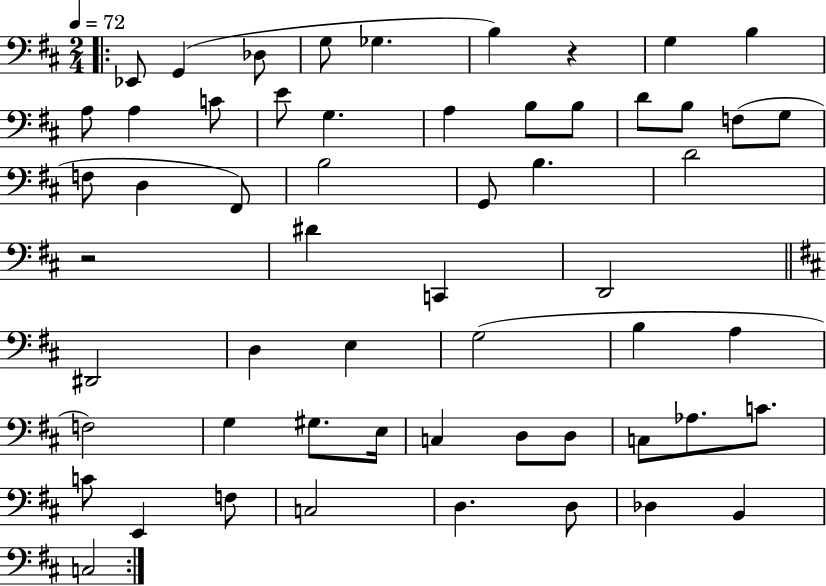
Eb2/e G2/q Db3/e G3/e Gb3/q. B3/q R/q G3/q B3/q A3/e A3/q C4/e E4/e G3/q. A3/q B3/e B3/e D4/e B3/e F3/e G3/e F3/e D3/q F#2/e B3/h G2/e B3/q. D4/h R/h D#4/q C2/q D2/h D#2/h D3/q E3/q G3/h B3/q A3/q F3/h G3/q G#3/e. E3/s C3/q D3/e D3/e C3/e Ab3/e. C4/e. C4/e E2/q F3/e C3/h D3/q. D3/e Db3/q B2/q C3/h